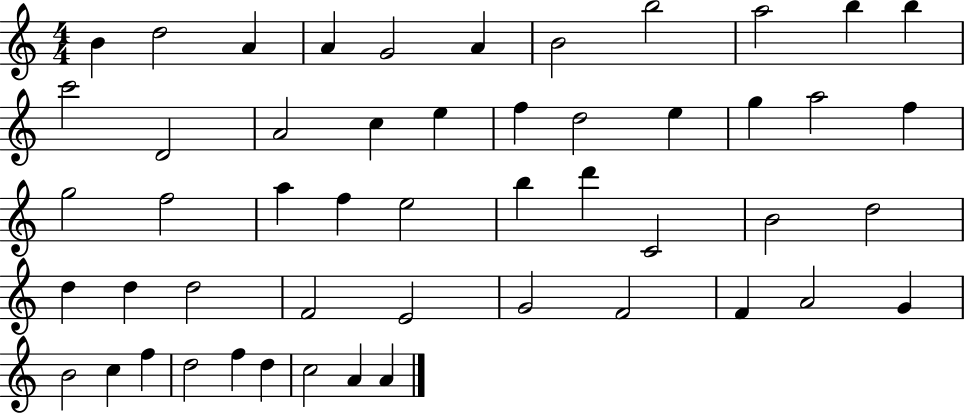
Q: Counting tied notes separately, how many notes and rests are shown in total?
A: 51